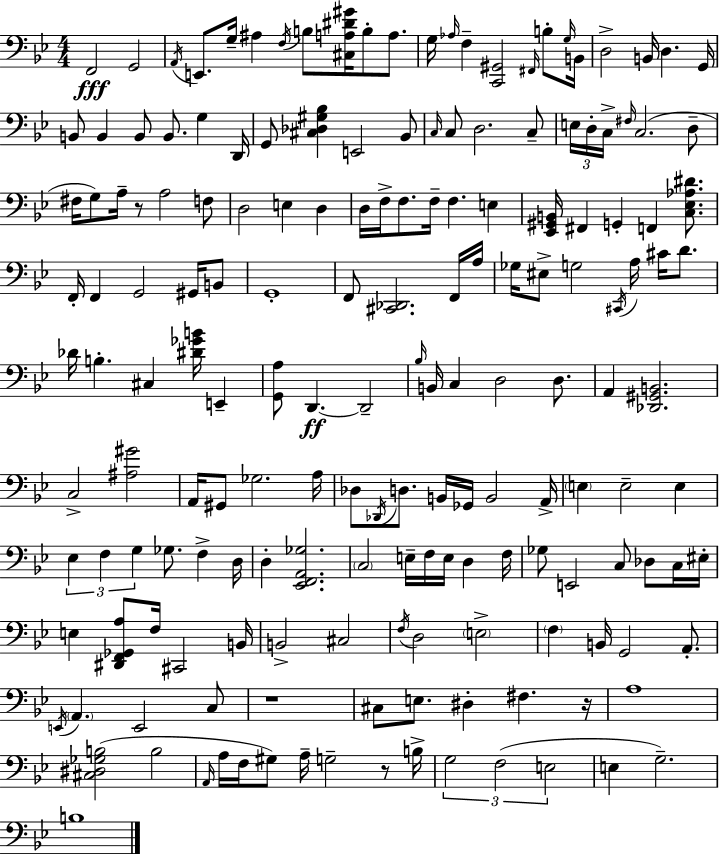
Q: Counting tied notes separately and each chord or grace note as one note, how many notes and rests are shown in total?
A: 172